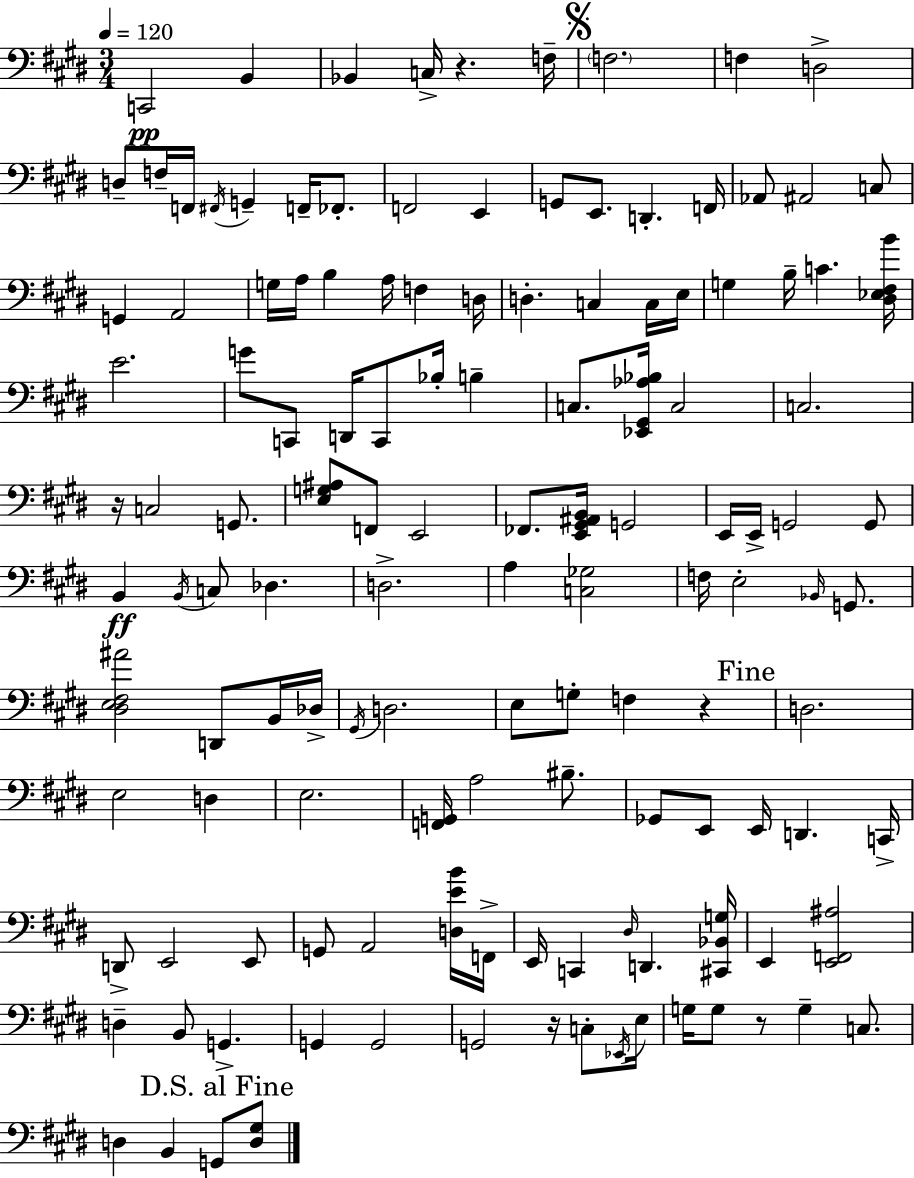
C2/h B2/q Bb2/q C3/s R/q. F3/s F3/h. F3/q D3/h D3/e F3/s F2/s {F#2/s} G2/q F2/s Fb2/e. F2/h E2/q G2/e E2/e. D2/q. F2/s Ab2/e A#2/h C3/e G2/q A2/h G3/s A3/s B3/q A3/s F3/q D3/s D3/q. C3/q C3/s E3/s G3/q B3/s C4/q. [D#3,Eb3,F#3,B4]/s E4/h. G4/e C2/e D2/s C2/e Bb3/s B3/q C3/e. [Eb2,G#2,Ab3,Bb3]/s C3/h C3/h. R/s C3/h G2/e. [E3,G3,A#3]/e F2/e E2/h Fb2/e. [E2,G#2,A#2,B2]/s G2/h E2/s E2/s G2/h G2/e B2/q {B2/s} C3/e Db3/q. D3/h. A3/q [C3,Gb3]/h F3/s E3/h {Bb2/s} G2/e. [D#3,E3,F#3,A#4]/h D2/e B2/s Db3/s {G#2/s} D3/h. E3/e G3/e F3/q R/q D3/h. E3/h D3/q E3/h. [F2,G2]/s A3/h B#3/e. Gb2/e E2/e E2/s D2/q. C2/s D2/e E2/h E2/e G2/e A2/h [D3,E4,B4]/s F2/s E2/s C2/q {D#3/s} D2/q. [C#2,Bb2,G3]/s E2/q [E2,F2,A#3]/h D3/q B2/e G2/q. G2/q G2/h G2/h R/s C3/e {Eb2/s} E3/s G3/s G3/e R/e G3/q C3/e. D3/q B2/q G2/e [D3,G#3]/e